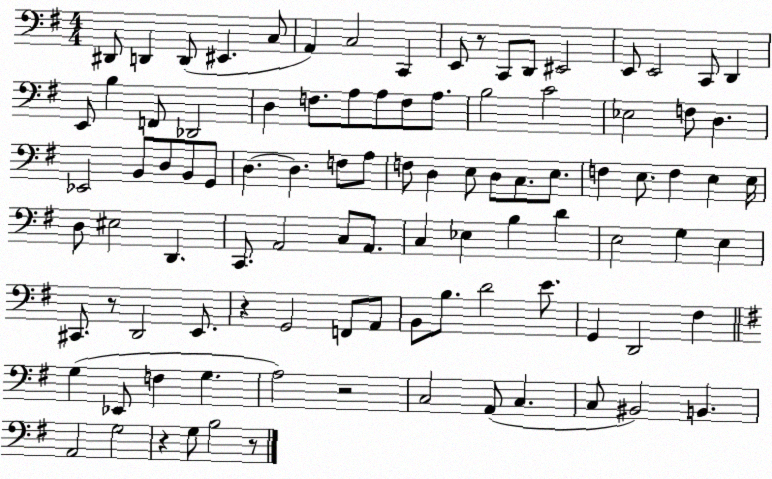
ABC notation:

X:1
T:
M:4/4
L:1/8
K:G clef=bass
^D,, =D,,2 (=D,, ^E,,3 C, | A,,2) C,4 C,,2 | E,, z C,, D,, ^E,,4 | E,, E,,4 C,, D,,2 |
E,, B,2 =F,, _D,,4 | D,2 =F,3/2 A, A, =F, A,3/2 | B,4 C4 | _E,4 =F, D,3 |
_E,,4 B,, D, B,, G,, | D,3- D,3 =F, A, | =F, D,2 E, D, C,3/2 E,3/2 | =F,2 E,3/2 =F,2 E,2 E,/2 |
D, ^E,4 D,,3 | C,,3/2 A,,4 C, A,,3/2 | C,2 _E,2 B,2 D2 | E,4 G,2 E,2 |
^C,,3/2 z D,,4 E,,3/2 | z2 G,,4 =F,, A,, | B,, B,3/2 D4 E3/2 | G,,2 D,,4 F,2 ||
K:G clef=bass
(G,2 _E,, =F,2 G,3 | A,4) z4 | C,4 (A,, C,3 | C, ^B,,4) =B,,3 |
A,,4 G,4 | z2 G, B,4 z |]